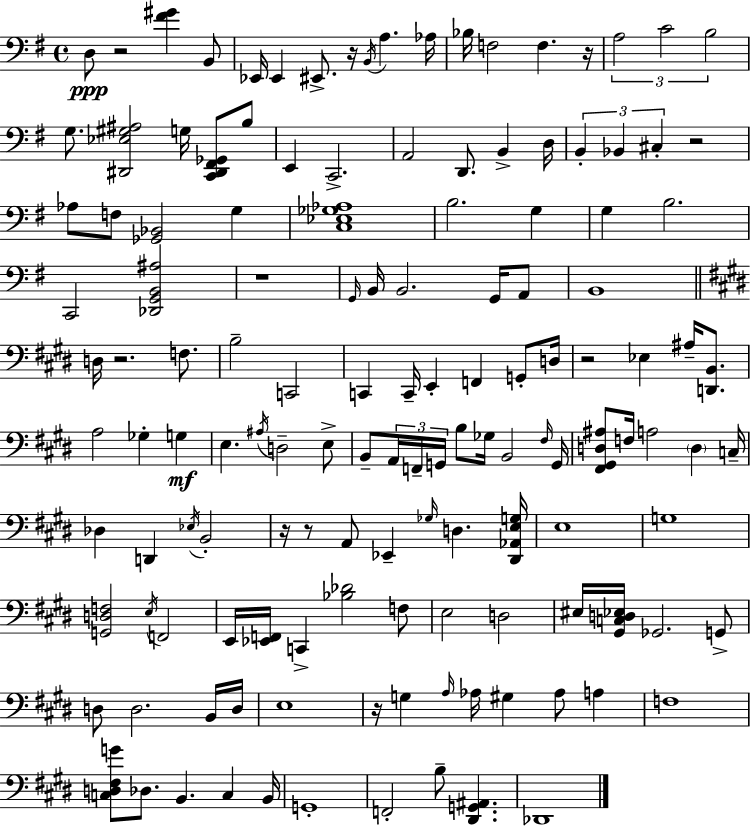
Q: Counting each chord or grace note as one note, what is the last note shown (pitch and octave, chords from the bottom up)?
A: Db2